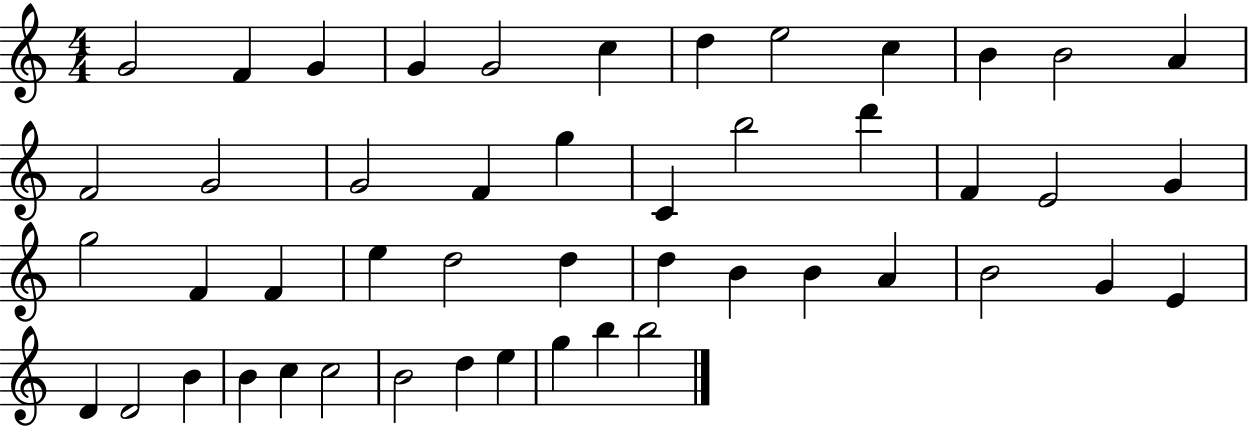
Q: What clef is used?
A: treble